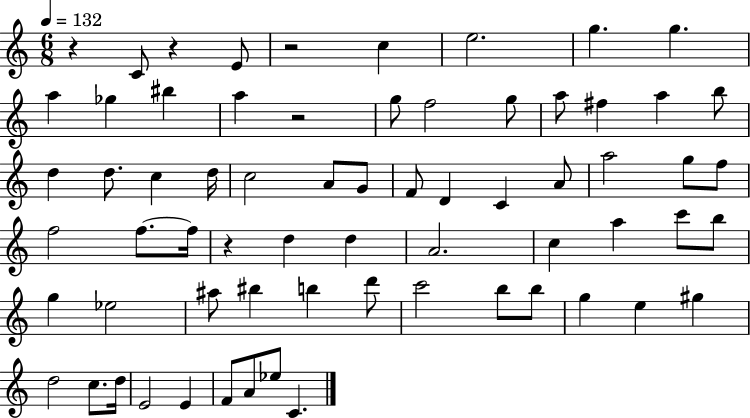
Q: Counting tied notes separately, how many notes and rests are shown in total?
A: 67